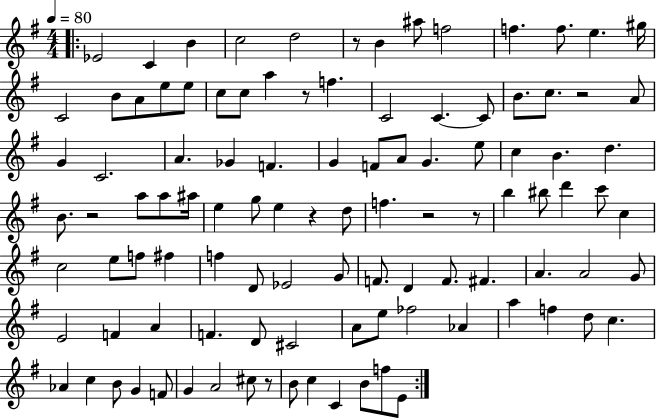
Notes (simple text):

Eb4/h C4/q B4/q C5/h D5/h R/e B4/q A#5/e F5/h F5/q. F5/e. E5/q. G#5/s C4/h B4/e A4/e E5/e E5/e C5/e C5/e A5/q R/e F5/q. C4/h C4/q. C4/e B4/e. C5/e. R/h A4/e G4/q C4/h. A4/q. Gb4/q F4/q. G4/q F4/e A4/e G4/q. E5/e C5/q B4/q. D5/q. B4/e. R/h A5/e A5/e A#5/s E5/q G5/e E5/q R/q D5/e F5/q. R/h R/e B5/q B#5/e D6/q C6/e C5/q C5/h E5/e F5/e F#5/q F5/q D4/e Eb4/h G4/e F4/e. D4/q F4/e. F#4/q. A4/q. A4/h G4/e E4/h F4/q A4/q F4/q. D4/e C#4/h A4/e E5/e Fb5/h Ab4/q A5/q F5/q D5/e C5/q. Ab4/q C5/q B4/e G4/q F4/e G4/q A4/h C#5/e R/e B4/e C5/q C4/q B4/e F5/e E4/e